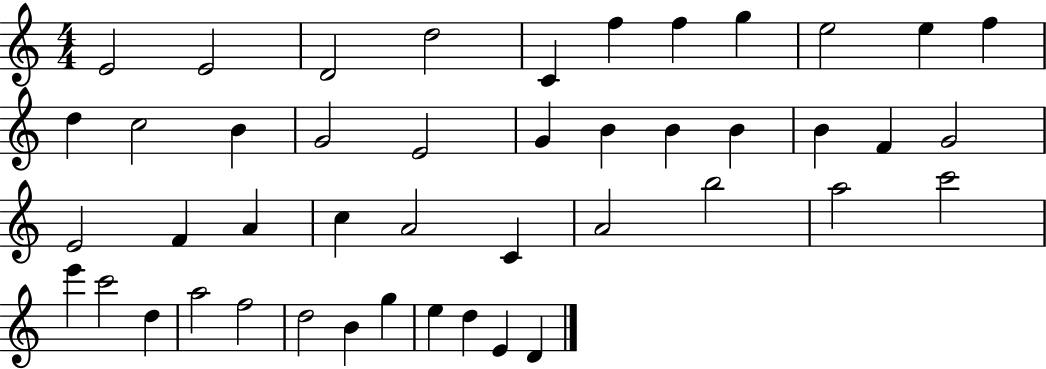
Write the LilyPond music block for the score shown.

{
  \clef treble
  \numericTimeSignature
  \time 4/4
  \key c \major
  e'2 e'2 | d'2 d''2 | c'4 f''4 f''4 g''4 | e''2 e''4 f''4 | \break d''4 c''2 b'4 | g'2 e'2 | g'4 b'4 b'4 b'4 | b'4 f'4 g'2 | \break e'2 f'4 a'4 | c''4 a'2 c'4 | a'2 b''2 | a''2 c'''2 | \break e'''4 c'''2 d''4 | a''2 f''2 | d''2 b'4 g''4 | e''4 d''4 e'4 d'4 | \break \bar "|."
}